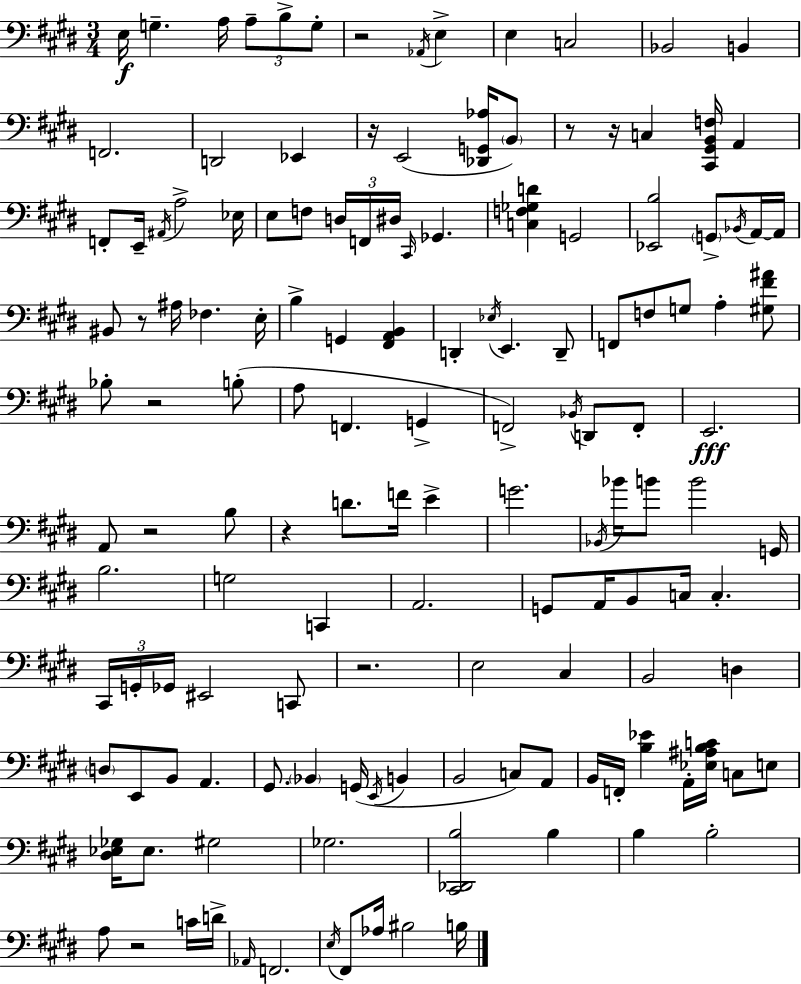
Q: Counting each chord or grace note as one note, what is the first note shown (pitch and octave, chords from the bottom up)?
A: E3